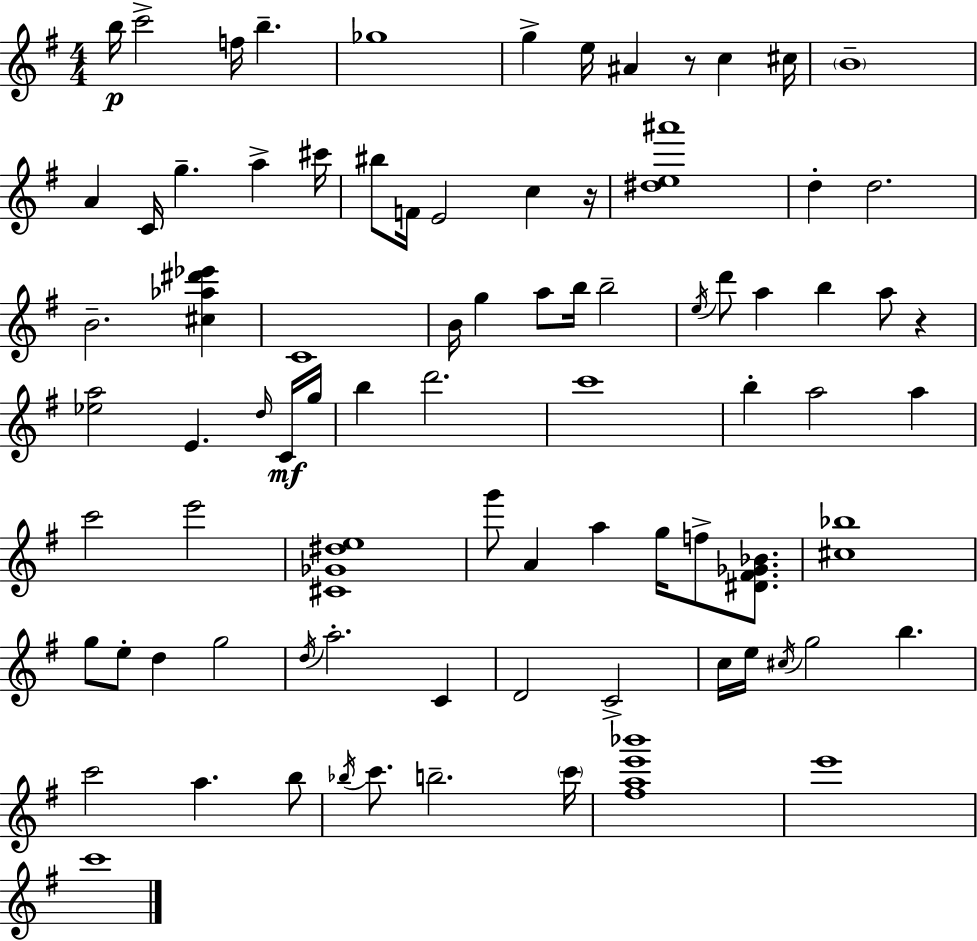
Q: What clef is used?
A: treble